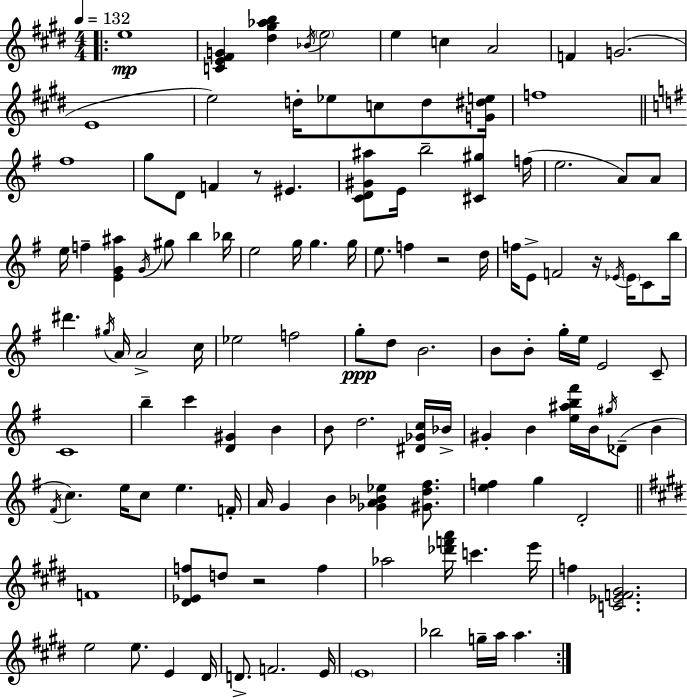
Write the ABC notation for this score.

X:1
T:
M:4/4
L:1/8
Q:1/4=132
K:E
|: !mp!e8 | [=CEF=G]2 [d^g_ab]2 {/_B/2} e4 | e2 =c2 A4 | =F2 (=G6 |
E8 | e4) .=d/2 _e =c =d [=G^d=e]/2 | =f8 ||
K:G
f8 | g D =F2 z ^E3 | [CD^G^a] E/2 !tenuto!b4 [^C^g]2 (=f/2 | e6 A) A |
e/2 !tenuto!=f2 [EG^a]2 {/G/2} ^g b2 _b/2 | e4 g/2 g3 g/2 | e3/2 =f2 z4 d/2 | =f/2 !accent!E =F4 z/2 {/_E/2} _E/2 C b/2 |
^d'3 {/^g/2} A/2 !accent!A4 c/2 | _e4 =f4 | !ppp!.g d B6 | B .B .g/2 e/2 E4 !tenuto!C |
C8 | !tenuto!b2 c'2 [D^G]2 B2 | B d6 [^D_Gc]/2 !accent!_B/2 | .^G2 B2 [e^abf']/2 B/2 {/^g/2} (!tenuto!_D B2 |
{/F/2} c3) e/2 c e3 .=F/2 | A/2 G2 B2 [_GA_B_e]2 [^Gdf]3/2 | [e=f]2 g2 .D4 ||
K:E
=F8 | [D_E=f] =d z4 =f2 | _a4 [_d'=f'=a']/2 =c'3 e'/2 | =f2 [=C_E=FG]6 |
e4 e3/2 E2 D/2 | !accent!=D3/2 =F6 E/2 | E8 | _b4 !tenuto!=g/2 a/2 a3 :|